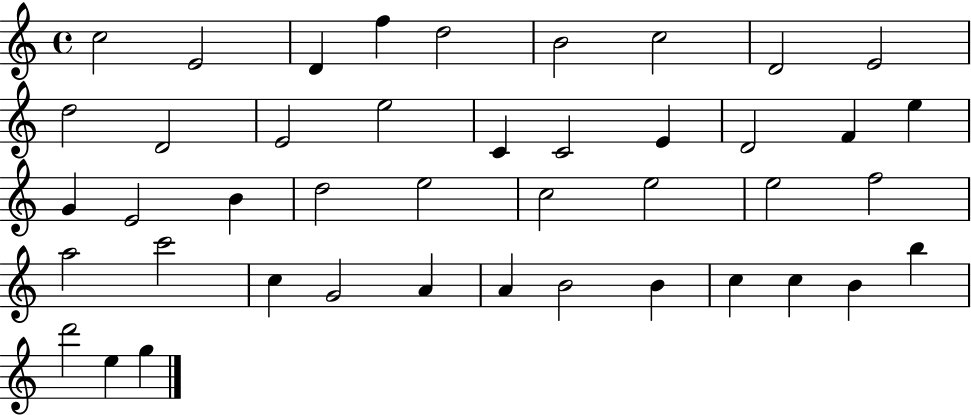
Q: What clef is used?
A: treble